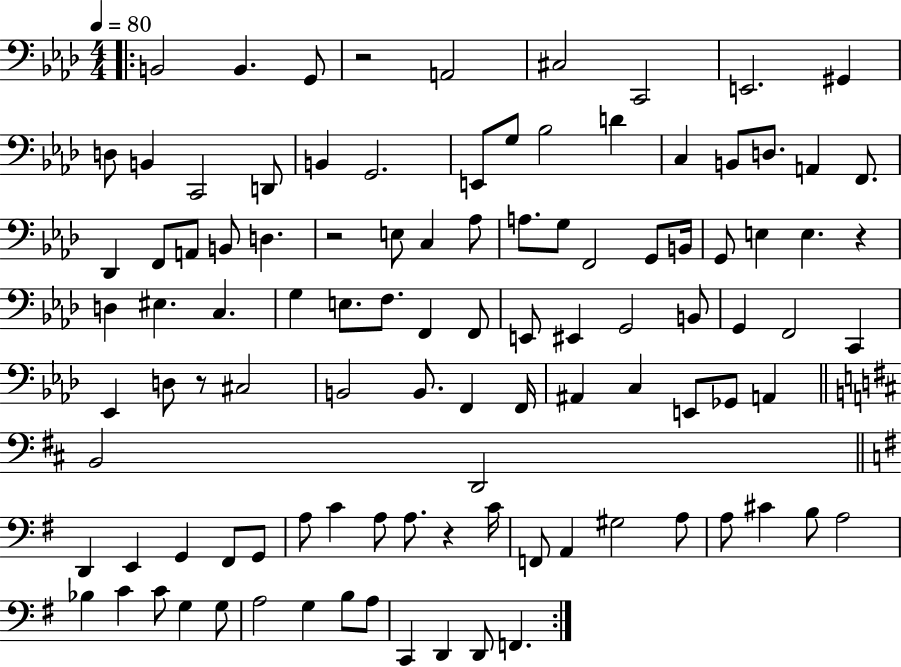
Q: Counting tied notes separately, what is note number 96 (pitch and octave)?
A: C2